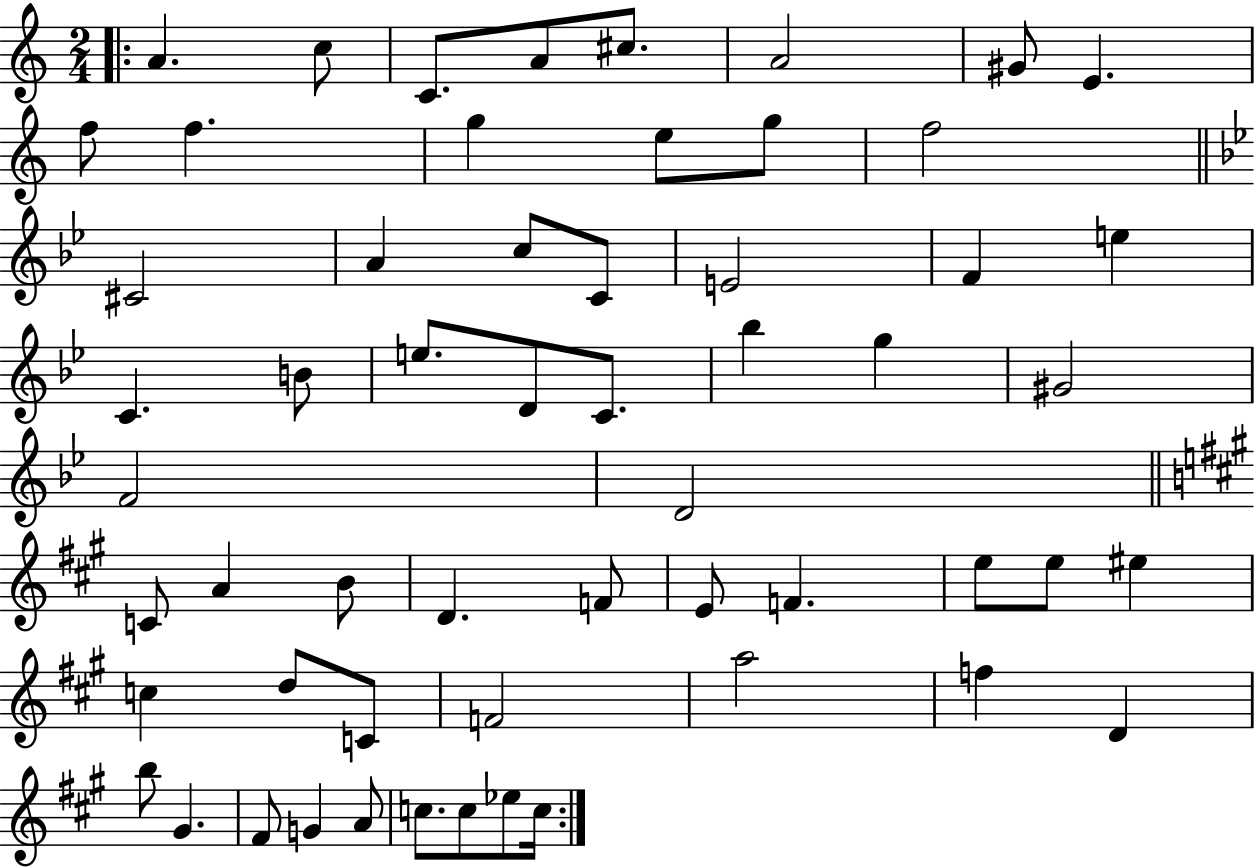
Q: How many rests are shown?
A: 0